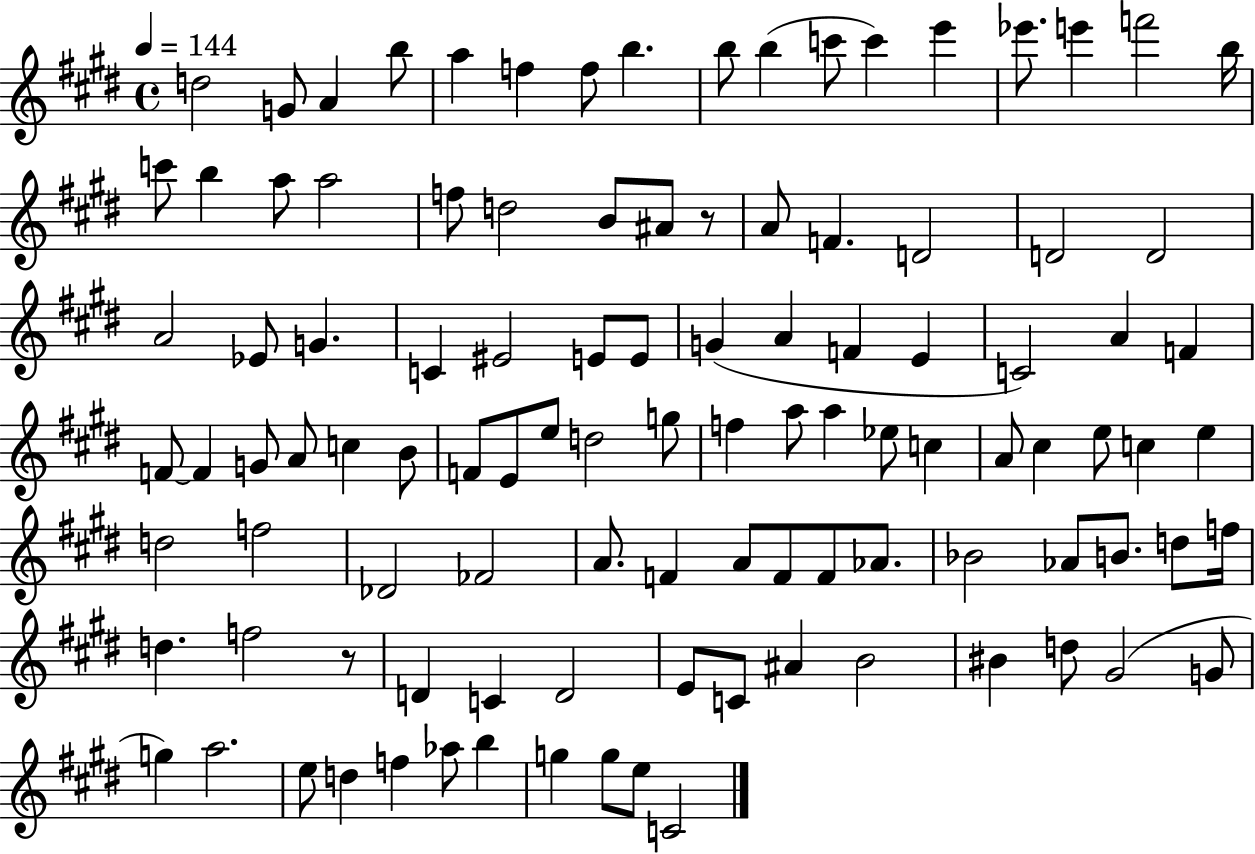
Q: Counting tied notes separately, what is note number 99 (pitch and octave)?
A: Ab5